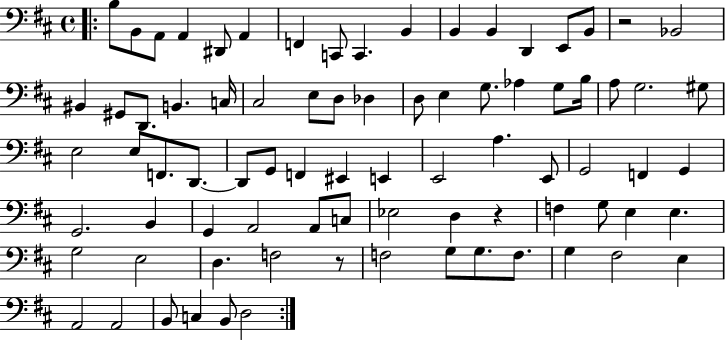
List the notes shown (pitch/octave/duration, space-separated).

B3/e B2/e A2/e A2/q D#2/e A2/q F2/q C2/e C2/q. B2/q B2/q B2/q D2/q E2/e B2/e R/h Bb2/h B#2/q G#2/e D2/e. B2/q. C3/s C#3/h E3/e D3/e Db3/q D3/e E3/q G3/e. Ab3/q G3/e B3/s A3/e G3/h. G#3/e E3/h E3/e F2/e. D2/e. D2/e G2/e F2/q E#2/q E2/q E2/h A3/q. E2/e G2/h F2/q G2/q G2/h. B2/q G2/q A2/h A2/e C3/e Eb3/h D3/q R/q F3/q G3/e E3/q E3/q. G3/h E3/h D3/q. F3/h R/e F3/h G3/e G3/e. F3/e. G3/q F#3/h E3/q A2/h A2/h B2/e C3/q B2/e D3/h